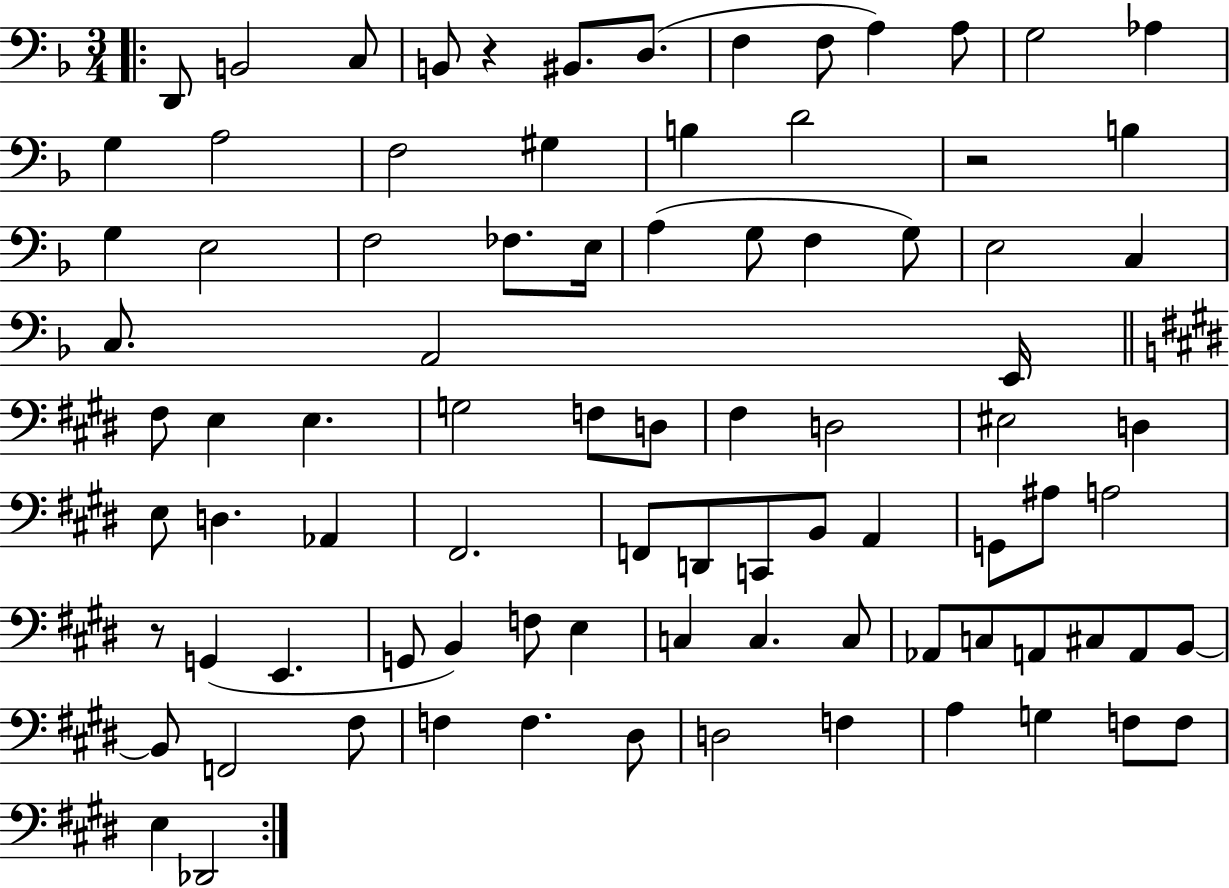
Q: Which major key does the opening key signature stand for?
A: F major